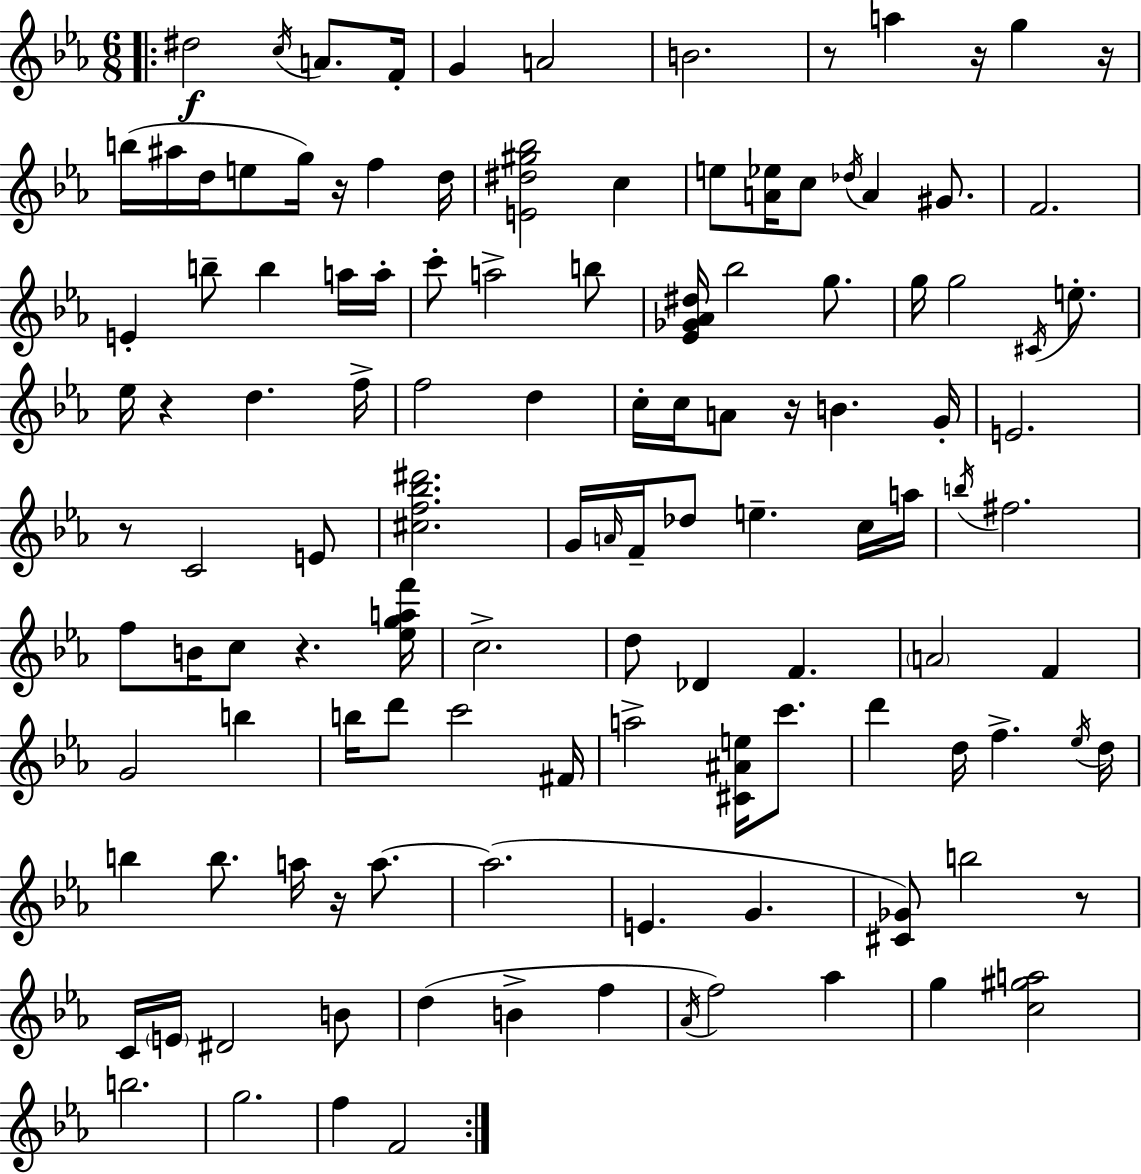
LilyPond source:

{
  \clef treble
  \numericTimeSignature
  \time 6/8
  \key c \minor
  \repeat volta 2 { \bar ".|:" dis''2\f \acciaccatura { c''16 } a'8. f'16-. | g'4 a'2 | b'2. | r8 a''4 r16 g''4 r16 | \break b''16( ais''16 d''16 e''8 g''16) r16 f''4 d''16 | <e' dis'' gis'' bes''>2 c''4 | e''8 <a' ees''>16 c''8 \acciaccatura { des''16 } a'4 gis'8. | f'2. | \break e'4-. b''8-- b''4 a''16 a''16-. | c'''8-. a''2-> b''8 | <ees' ges' aes' dis''>16 bes''2 g''8. | g''16 g''2 \acciaccatura { cis'16 } e''8.-. | \break ees''16 r4 d''4. f''16-> | f''2 d''4 | c''16-. c''16 a'8 r16 b'4. g'16-. | e'2. | \break r8 c'2 e'8 | <cis'' f'' bes'' dis'''>2. | g'16 \grace { a'16 } f'16-- des''8 e''4.-- c''16 a''16 | \acciaccatura { b''16 } fis''2. | \break f''8 b'16 c''8 r4. <ees'' g'' a'' f'''>16 | c''2.-> | d''8 des'4 f'4. | \parenthesize a'2 f'4 | \break g'2 b''4 | b''16 d'''8 c'''2 fis'16 | a''2-> <cis' ais' e''>16 c'''8. | d'''4 d''16 f''4.-> \acciaccatura { ees''16 } d''16 | \break b''4 b''8. a''16 r16 a''8.~ | a''2.( | e'4. g'4. | <cis' ges'>8) b''2 r8 | \break c'16 \parenthesize e'16 dis'2 b'8 | d''4( b'4-> f''4 | \acciaccatura { aes'16 } f''2) aes''4 | g''4 <c'' gis'' a''>2 | \break b''2. | g''2. | f''4 f'2 | }
}